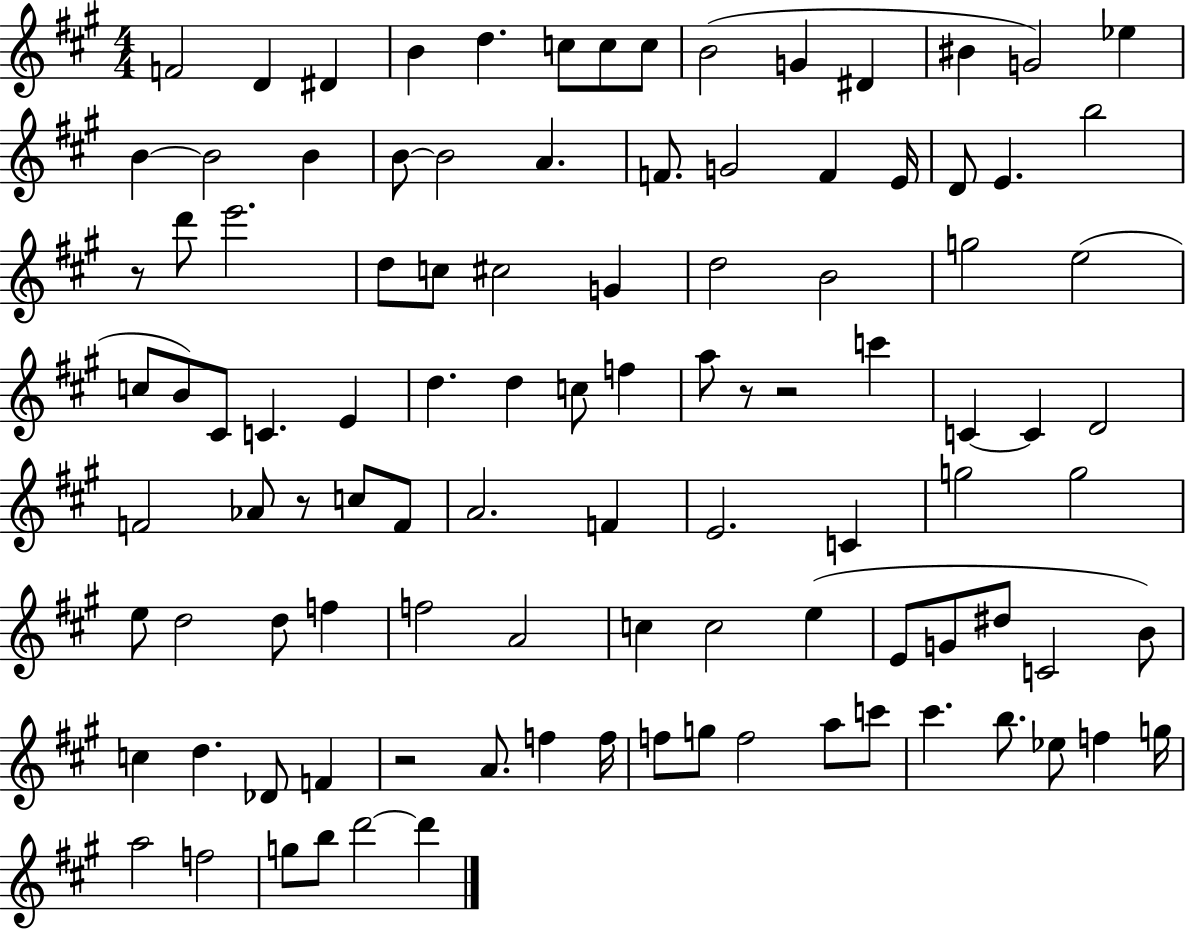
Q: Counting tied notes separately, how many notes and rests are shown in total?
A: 103